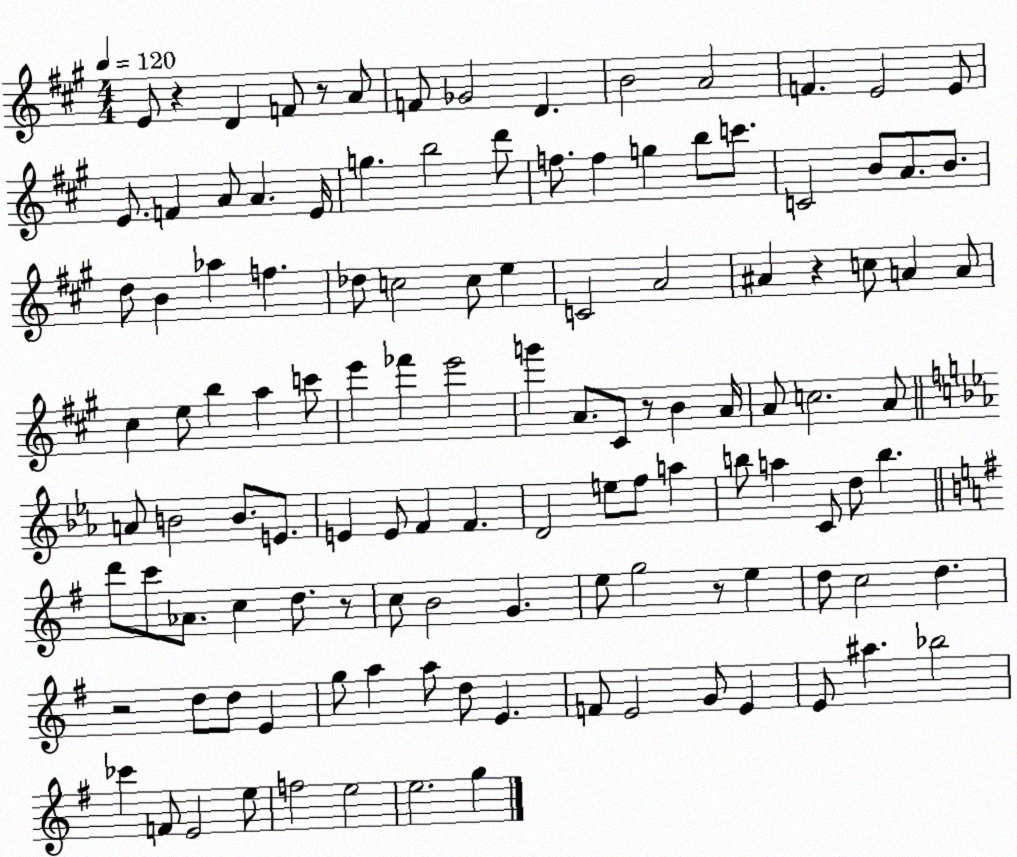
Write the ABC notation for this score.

X:1
T:
M:4/4
L:1/8
Q:1/4=120
K:A
E z2 D2 =F z A | =F _G4 D3 | B4 A4 | =F3 E4 E |
E3/2 =F2 A A3 E/2 | =g3 b4 d' | =f3/2 =f2 =g2 b =c'3/2 | =C4 B A3/2 B3/2 |
d B2 _a2 =f3 | _d =c4 =c e2 | =C4 A4 | ^A2 z2 =c =A2 =A |
c2 e b2 a2 =c' | e'2 _f'2 e'4 | =g'2 A3/2 C z B2 A/2 | A =c6 A ||
K:Eb
=A =B4 =B3/2 =E3/2 | =E2 =E F2 F3 | D4 =e f =a2 | =b =a2 C d =b3 ||
K:Em
d' c' _A3/2 c2 d3/2 z | c B4 G3 | e g4 z e2 | d c4 d3 |
z4 d d E2 | g a2 a d E3 | =F E4 G E2 | E ^a3 _b4 |
_c'2 =F E4 e | =f4 e4 | e6 g2 |]